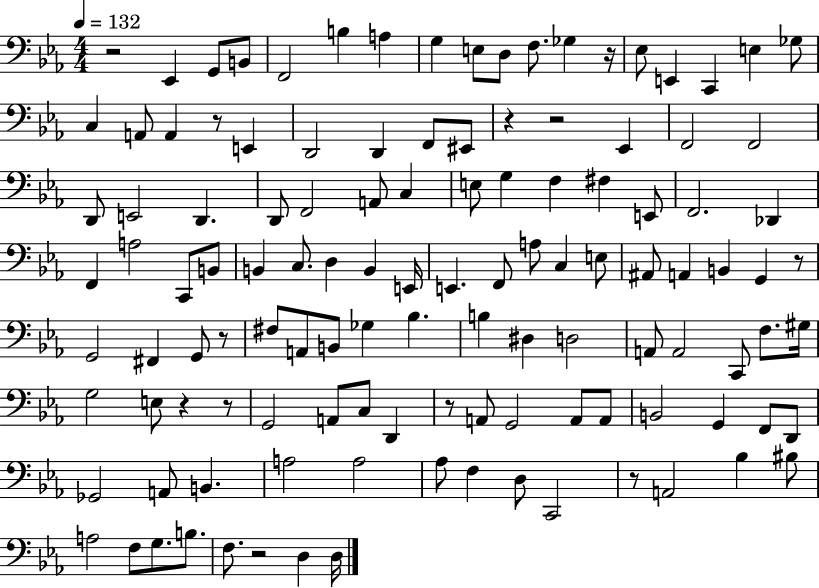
{
  \clef bass
  \numericTimeSignature
  \time 4/4
  \key ees \major
  \tempo 4 = 132
  r2 ees,4 g,8 b,8 | f,2 b4 a4 | g4 e8 d8 f8. ges4 r16 | ees8 e,4 c,4 e4 ges8 | \break c4 a,8 a,4 r8 e,4 | d,2 d,4 f,8 eis,8 | r4 r2 ees,4 | f,2 f,2 | \break d,8 e,2 d,4. | d,8 f,2 a,8 c4 | e8 g4 f4 fis4 e,8 | f,2. des,4 | \break f,4 a2 c,8 b,8 | b,4 c8. d4 b,4 e,16 | e,4. f,8 a8 c4 e8 | ais,8 a,4 b,4 g,4 r8 | \break g,2 fis,4 g,8 r8 | fis8 a,8 b,8 ges4 bes4. | b4 dis4 d2 | a,8 a,2 c,8 f8. gis16 | \break g2 e8 r4 r8 | g,2 a,8 c8 d,4 | r8 a,8 g,2 a,8 a,8 | b,2 g,4 f,8 d,8 | \break ges,2 a,8 b,4. | a2 a2 | aes8 f4 d8 c,2 | r8 a,2 bes4 bis8 | \break a2 f8 g8. b8. | f8. r2 d4 d16 | \bar "|."
}